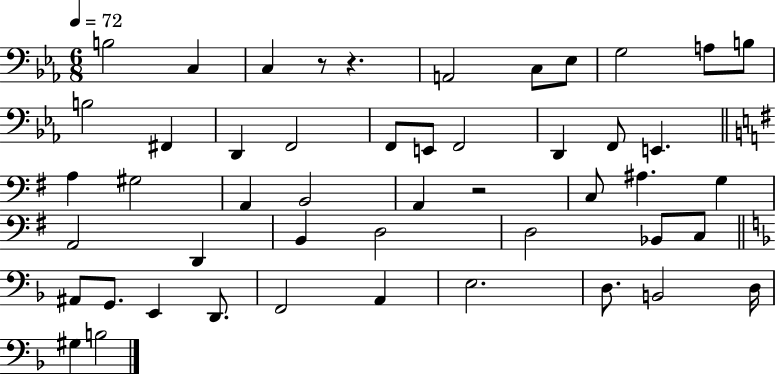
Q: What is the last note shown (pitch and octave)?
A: B3